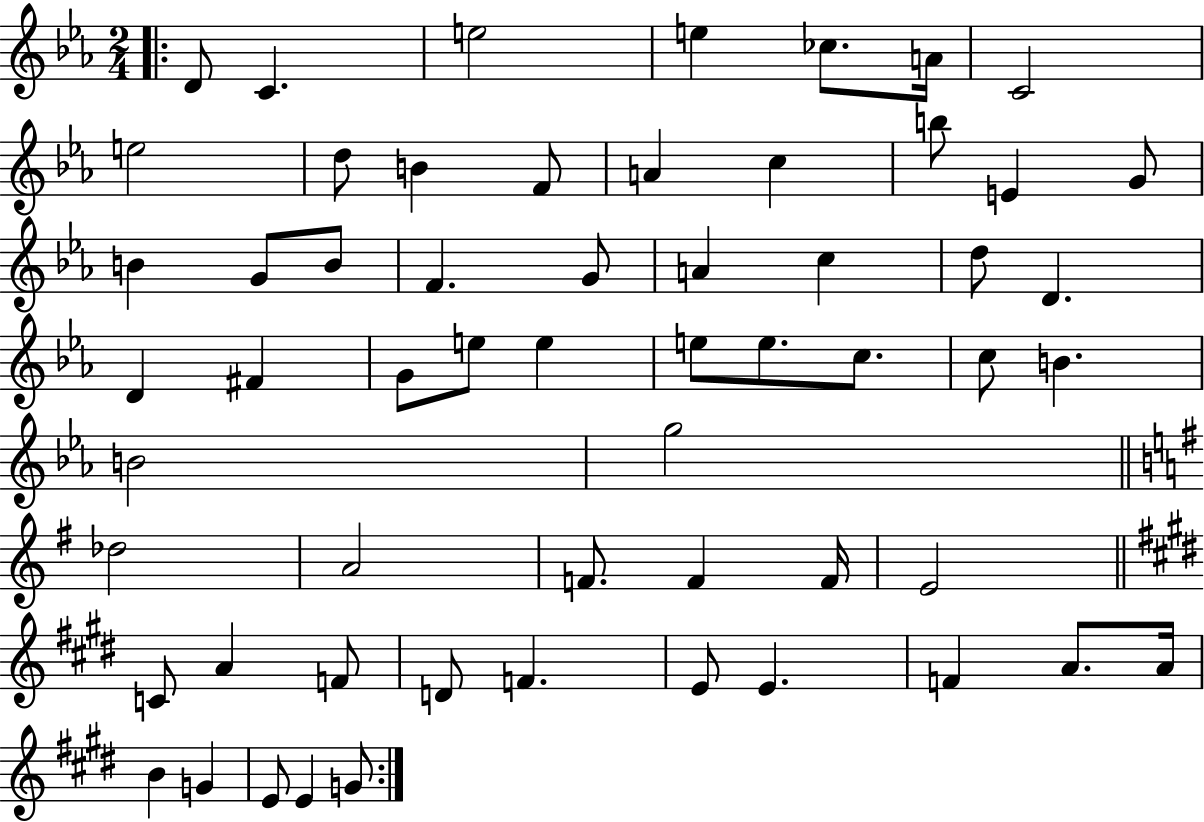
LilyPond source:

{
  \clef treble
  \numericTimeSignature
  \time 2/4
  \key ees \major
  \repeat volta 2 { \bar ".|:" d'8 c'4. | e''2 | e''4 ces''8. a'16 | c'2 | \break e''2 | d''8 b'4 f'8 | a'4 c''4 | b''8 e'4 g'8 | \break b'4 g'8 b'8 | f'4. g'8 | a'4 c''4 | d''8 d'4. | \break d'4 fis'4 | g'8 e''8 e''4 | e''8 e''8. c''8. | c''8 b'4. | \break b'2 | g''2 | \bar "||" \break \key g \major des''2 | a'2 | f'8. f'4 f'16 | e'2 | \break \bar "||" \break \key e \major c'8 a'4 f'8 | d'8 f'4. | e'8 e'4. | f'4 a'8. a'16 | \break b'4 g'4 | e'8 e'4 g'8 | }
}